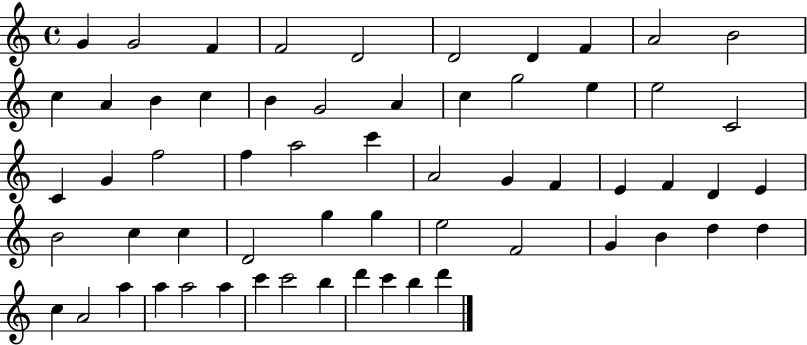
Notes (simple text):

G4/q G4/h F4/q F4/h D4/h D4/h D4/q F4/q A4/h B4/h C5/q A4/q B4/q C5/q B4/q G4/h A4/q C5/q G5/h E5/q E5/h C4/h C4/q G4/q F5/h F5/q A5/h C6/q A4/h G4/q F4/q E4/q F4/q D4/q E4/q B4/h C5/q C5/q D4/h G5/q G5/q E5/h F4/h G4/q B4/q D5/q D5/q C5/q A4/h A5/q A5/q A5/h A5/q C6/q C6/h B5/q D6/q C6/q B5/q D6/q